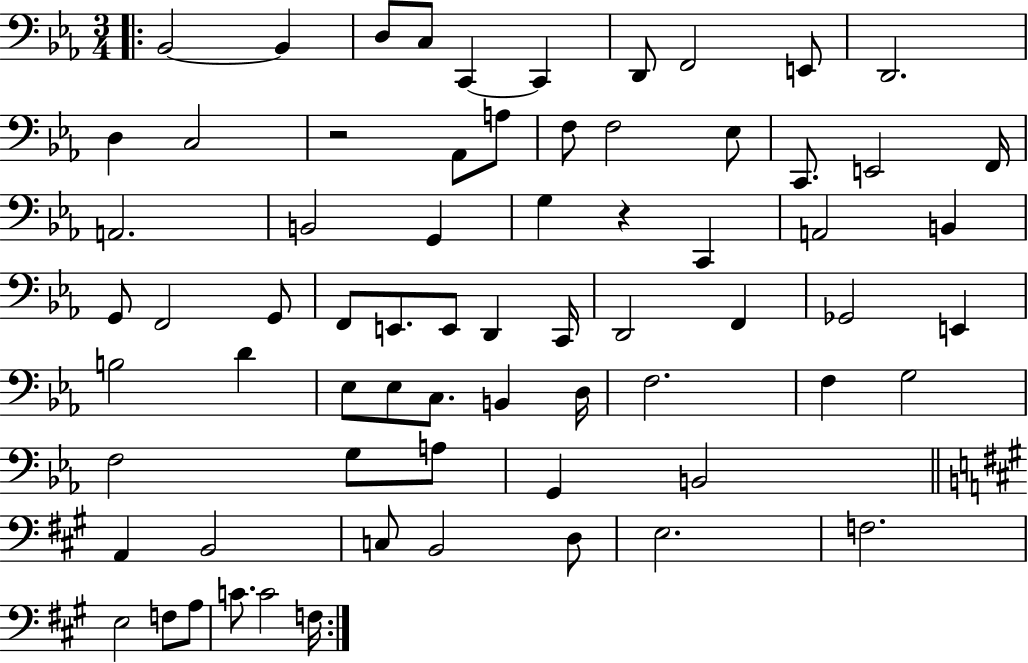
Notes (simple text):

Bb2/h Bb2/q D3/e C3/e C2/q C2/q D2/e F2/h E2/e D2/h. D3/q C3/h R/h Ab2/e A3/e F3/e F3/h Eb3/e C2/e. E2/h F2/s A2/h. B2/h G2/q G3/q R/q C2/q A2/h B2/q G2/e F2/h G2/e F2/e E2/e. E2/e D2/q C2/s D2/h F2/q Gb2/h E2/q B3/h D4/q Eb3/e Eb3/e C3/e. B2/q D3/s F3/h. F3/q G3/h F3/h G3/e A3/e G2/q B2/h A2/q B2/h C3/e B2/h D3/e E3/h. F3/h. E3/h F3/e A3/e C4/e. C4/h F3/s